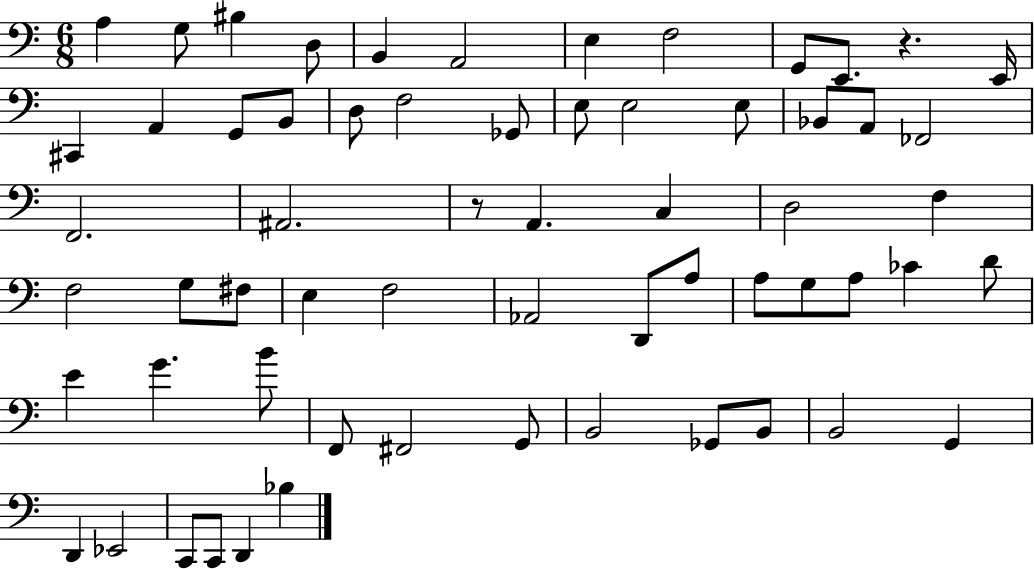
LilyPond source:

{
  \clef bass
  \numericTimeSignature
  \time 6/8
  \key c \major
  a4 g8 bis4 d8 | b,4 a,2 | e4 f2 | g,8 e,8. r4. e,16 | \break cis,4 a,4 g,8 b,8 | d8 f2 ges,8 | e8 e2 e8 | bes,8 a,8 fes,2 | \break f,2. | ais,2. | r8 a,4. c4 | d2 f4 | \break f2 g8 fis8 | e4 f2 | aes,2 d,8 a8 | a8 g8 a8 ces'4 d'8 | \break e'4 g'4. b'8 | f,8 fis,2 g,8 | b,2 ges,8 b,8 | b,2 g,4 | \break d,4 ees,2 | c,8 c,8 d,4 bes4 | \bar "|."
}